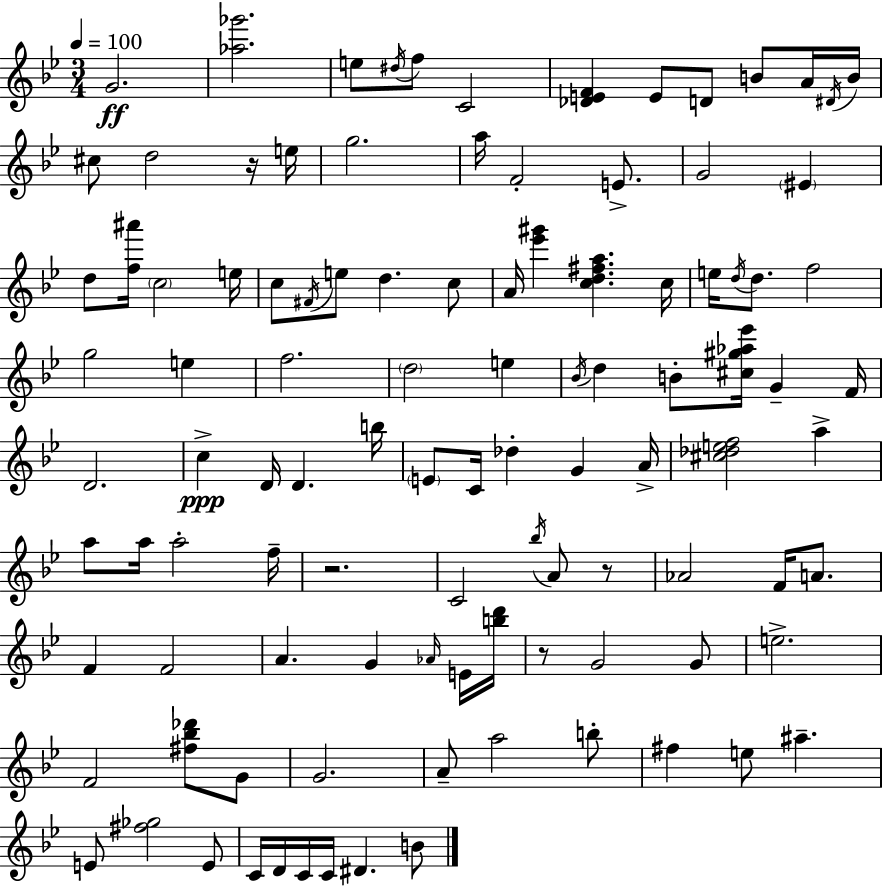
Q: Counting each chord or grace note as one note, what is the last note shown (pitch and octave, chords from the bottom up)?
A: B4